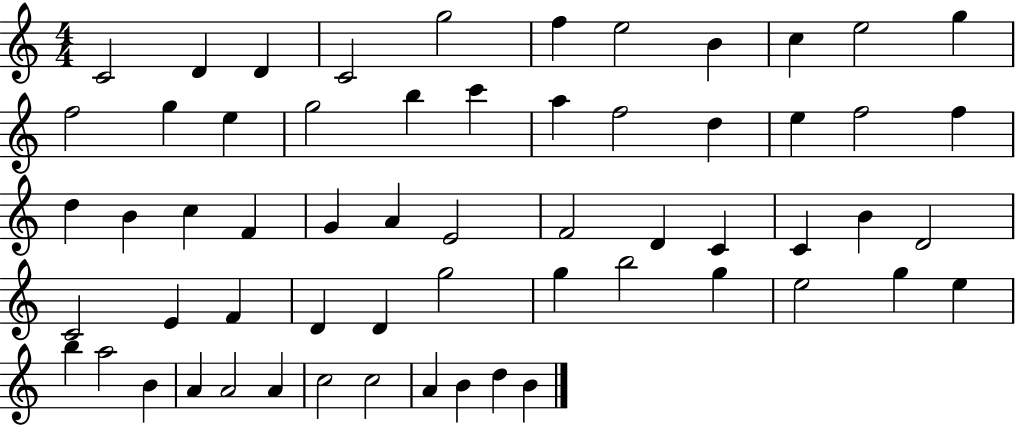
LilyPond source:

{
  \clef treble
  \numericTimeSignature
  \time 4/4
  \key c \major
  c'2 d'4 d'4 | c'2 g''2 | f''4 e''2 b'4 | c''4 e''2 g''4 | \break f''2 g''4 e''4 | g''2 b''4 c'''4 | a''4 f''2 d''4 | e''4 f''2 f''4 | \break d''4 b'4 c''4 f'4 | g'4 a'4 e'2 | f'2 d'4 c'4 | c'4 b'4 d'2 | \break c'2 e'4 f'4 | d'4 d'4 g''2 | g''4 b''2 g''4 | e''2 g''4 e''4 | \break b''4 a''2 b'4 | a'4 a'2 a'4 | c''2 c''2 | a'4 b'4 d''4 b'4 | \break \bar "|."
}